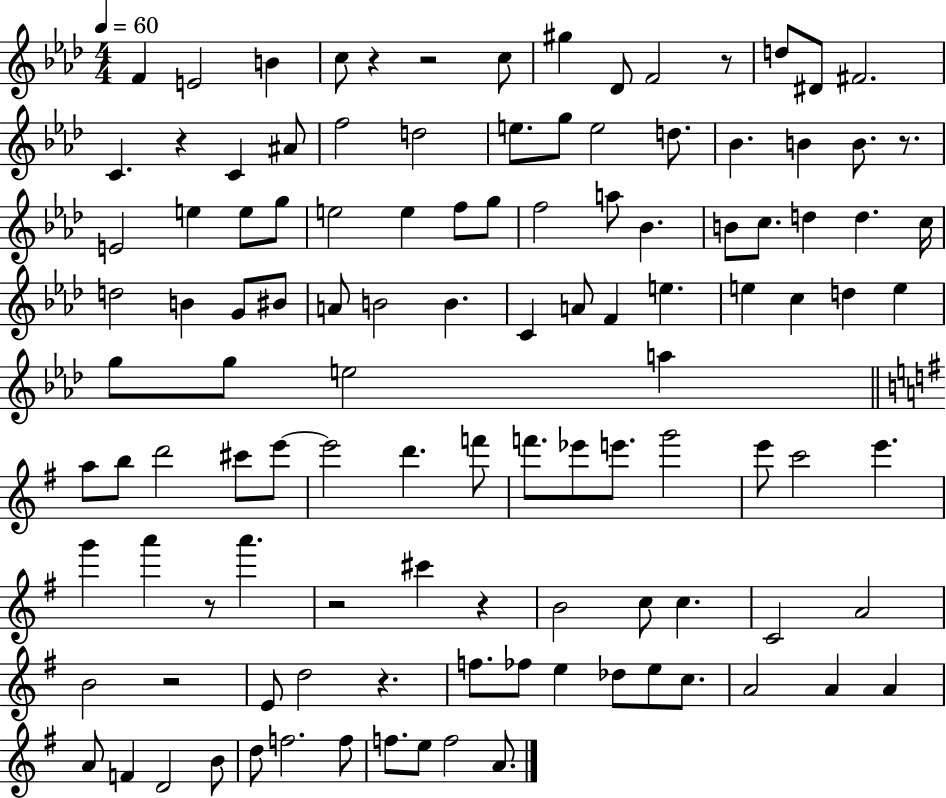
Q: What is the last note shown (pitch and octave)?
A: A4